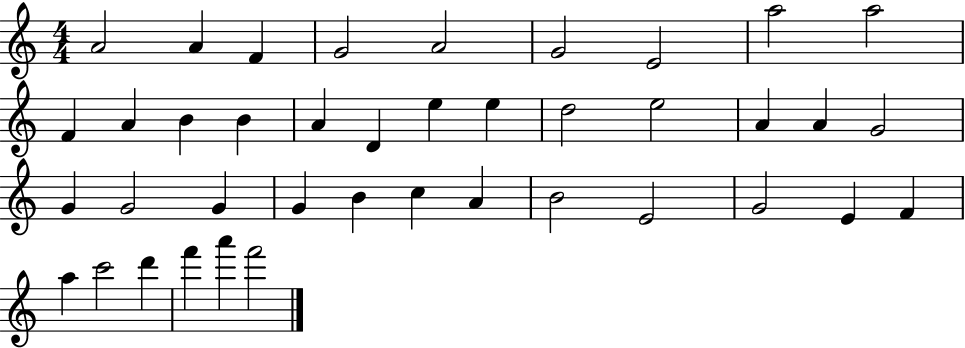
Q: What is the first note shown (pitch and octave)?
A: A4